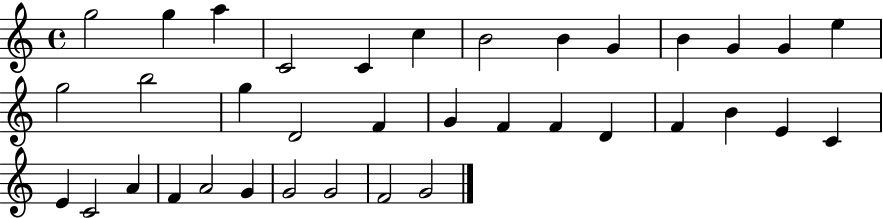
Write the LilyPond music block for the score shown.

{
  \clef treble
  \time 4/4
  \defaultTimeSignature
  \key c \major
  g''2 g''4 a''4 | c'2 c'4 c''4 | b'2 b'4 g'4 | b'4 g'4 g'4 e''4 | \break g''2 b''2 | g''4 d'2 f'4 | g'4 f'4 f'4 d'4 | f'4 b'4 e'4 c'4 | \break e'4 c'2 a'4 | f'4 a'2 g'4 | g'2 g'2 | f'2 g'2 | \break \bar "|."
}